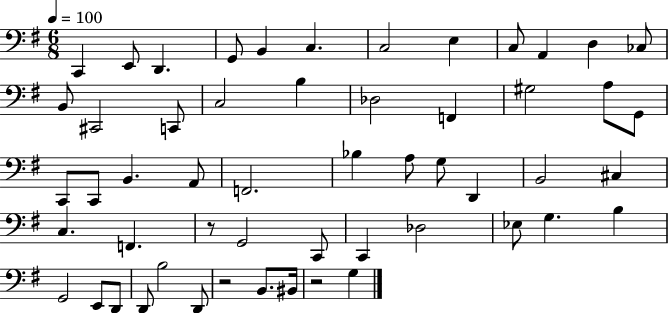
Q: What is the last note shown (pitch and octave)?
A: G3